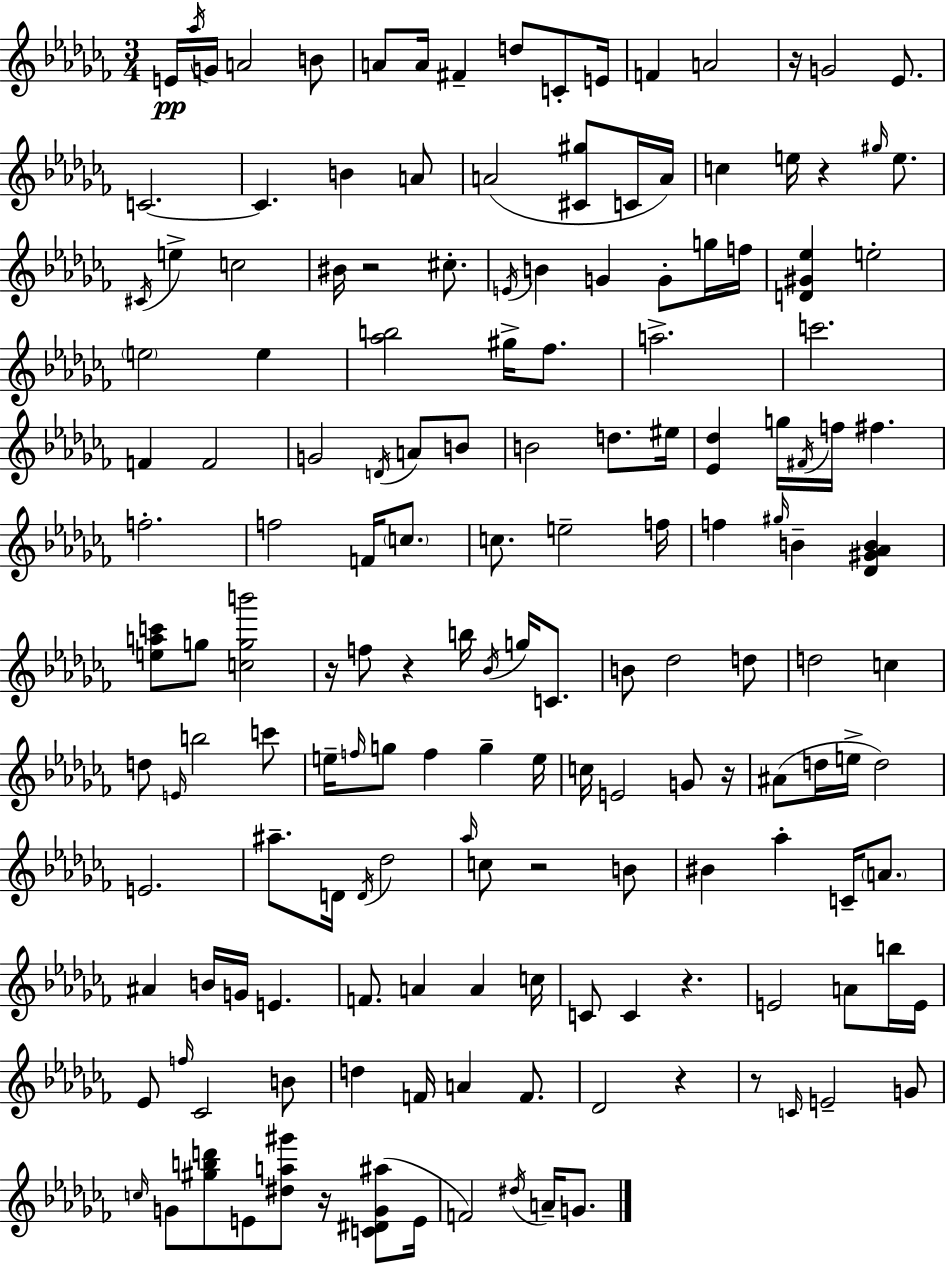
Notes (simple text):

E4/s {Ab5/s} G4/s A4/h B4/e A4/e A4/s F#4/q D5/e C4/e E4/s F4/q A4/h R/s G4/h Eb4/e. C4/h. C4/q. B4/q A4/e A4/h [C#4,G#5]/e C4/s A4/s C5/q E5/s R/q {G#5/s} E5/e. {C#4/s} E5/q C5/h B#4/s R/h C#5/e. {E4/s} B4/q G4/q G4/e G5/s F5/s [D4,G#4,Eb5]/q E5/h E5/h E5/q [Ab5,B5]/h G#5/s Fb5/e. A5/h. C6/h. F4/q F4/h G4/h {D4/s} A4/e B4/e B4/h D5/e. E#5/s [Eb4,Db5]/q G5/s {F#4/s} F5/s F#5/q. F5/h. F5/h F4/s C5/e. C5/e. E5/h F5/s F5/q {G#5/s} B4/q [Db4,G#4,Ab4,B4]/q [E5,A5,C6]/e G5/e [C5,G5,B6]/h R/s F5/e R/q B5/s {Bb4/s} G5/s C4/e. B4/e Db5/h D5/e D5/h C5/q D5/e {E4/s} B5/h C6/e E5/s {F5/s} G5/e F5/q G5/q E5/s C5/s E4/h G4/e R/s A#4/e D5/s E5/s D5/h E4/h. A#5/e. D4/s {D4/s} Db5/h {Ab5/s} C5/e R/h B4/e B#4/q Ab5/q C4/s A4/e. A#4/q B4/s G4/s E4/q. F4/e. A4/q A4/q C5/s C4/e C4/q R/q. E4/h A4/e B5/s E4/s Eb4/e {F5/s} Cb4/h B4/e D5/q F4/s A4/q F4/e. Db4/h R/q R/e {C4/s} E4/h G4/e {C5/s} G4/e [G#5,B5,D6]/e E4/e [D#5,A5,G#6]/e R/s [C4,D#4,G4,A#5]/e E4/s F4/h {D#5/s} A4/s G4/e.